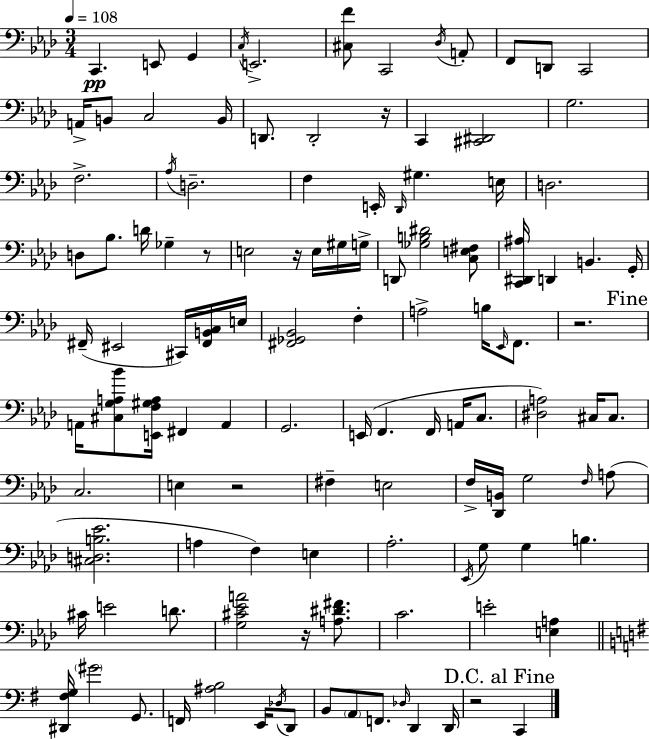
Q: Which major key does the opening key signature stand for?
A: Ab major